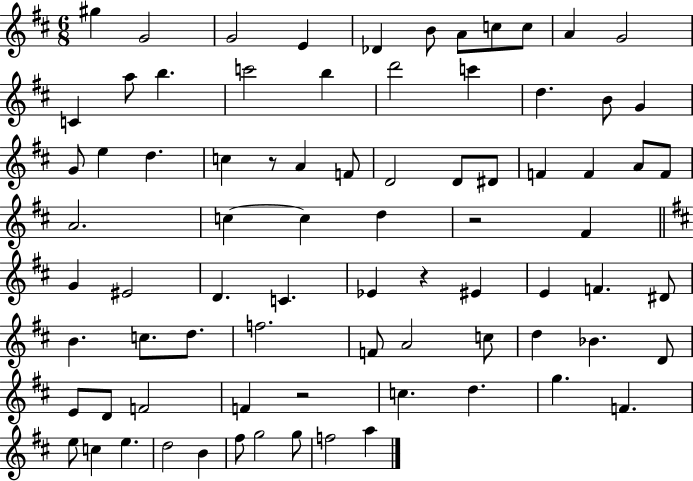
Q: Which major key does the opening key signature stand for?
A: D major